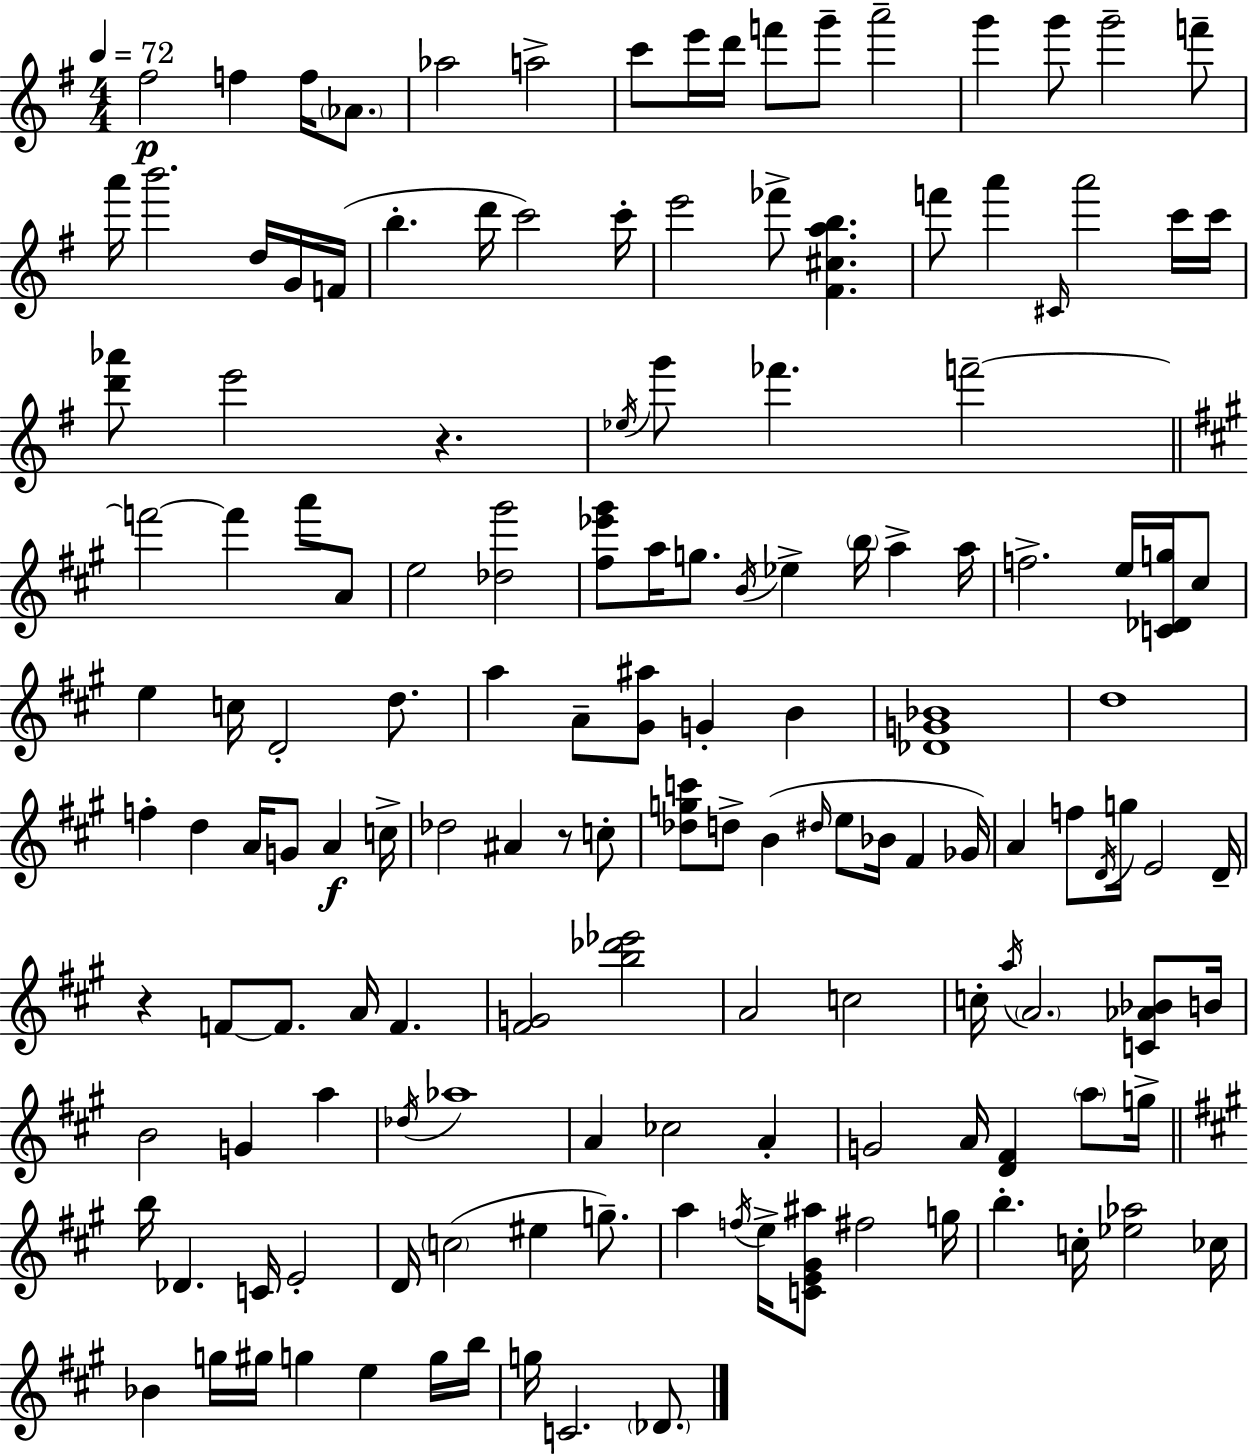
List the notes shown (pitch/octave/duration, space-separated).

F#5/h F5/q F5/s Ab4/e. Ab5/h A5/h C6/e E6/s D6/s F6/e G6/e A6/h G6/q G6/e G6/h F6/e A6/s B6/h. D5/s G4/s F4/s B5/q. D6/s C6/h C6/s E6/h Fb6/e [F#4,C#5,A5,B5]/q. F6/e A6/q {C#4/s} A6/h C6/s C6/s [D6,Ab6]/e E6/h R/q. {Eb5/s} G6/e Fb6/q. F6/h F6/h F6/q A6/e A4/e E5/h [Db5,G#6]/h [F#5,Eb6,G#6]/e A5/s G5/e. {B4/s} Eb5/q B5/s A5/q A5/s F5/h. E5/s [C4,Db4,G5]/s C#5/e E5/q C5/s D4/h D5/e. A5/q A4/e [G#4,A#5]/e G4/q B4/q [Db4,G4,Bb4]/w D5/w F5/q D5/q A4/s G4/e A4/q C5/s Db5/h A#4/q R/e C5/e [Db5,G5,C6]/e D5/e B4/q {D#5/s} E5/e Bb4/s F#4/q Gb4/s A4/q F5/e {D4/s} G5/s E4/h D4/s R/q F4/e F4/e. A4/s F4/q. [F#4,G4]/h [B5,Db6,Eb6]/h A4/h C5/h C5/s {A5/s} A4/h. [C4,Ab4,Bb4]/e B4/s B4/h G4/q A5/q {Db5/s} Ab5/w A4/q Cb5/h A4/q G4/h A4/s [D4,F#4]/q A5/e G5/s B5/s Db4/q. C4/s E4/h D4/s C5/h E#5/q G5/e. A5/q {F5/s} E5/s [C4,E4,G#4,A#5]/e F#5/h G5/s B5/q. C5/s [Eb5,Ab5]/h Cb5/s Bb4/q G5/s G#5/s G5/q E5/q G5/s B5/s G5/s C4/h. Db4/e.